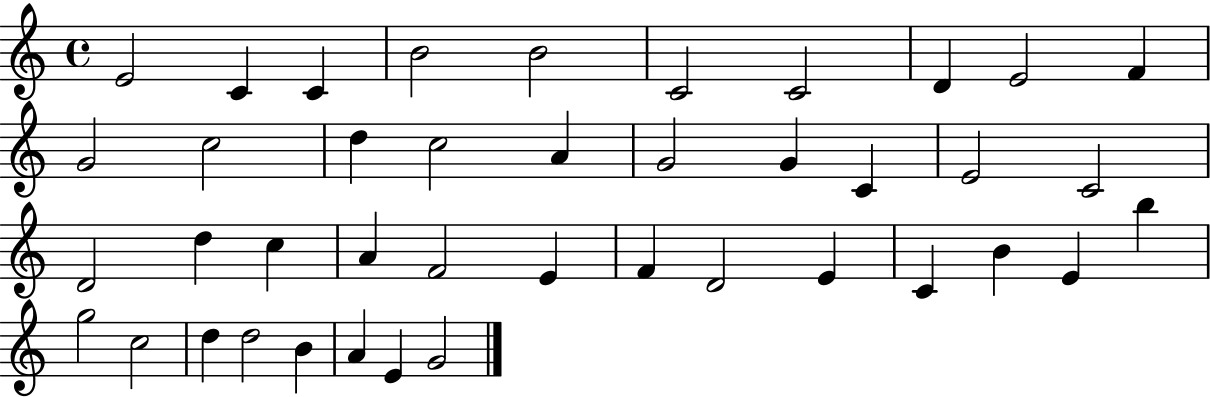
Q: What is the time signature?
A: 4/4